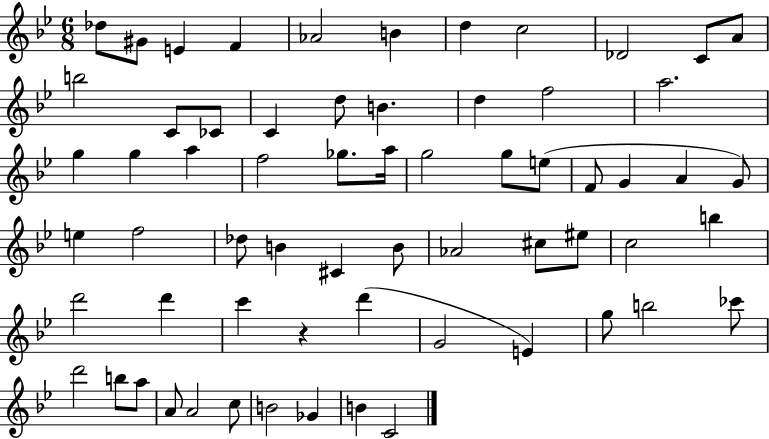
{
  \clef treble
  \numericTimeSignature
  \time 6/8
  \key bes \major
  des''8 gis'8 e'4 f'4 | aes'2 b'4 | d''4 c''2 | des'2 c'8 a'8 | \break b''2 c'8 ces'8 | c'4 d''8 b'4. | d''4 f''2 | a''2. | \break g''4 g''4 a''4 | f''2 ges''8. a''16 | g''2 g''8 e''8( | f'8 g'4 a'4 g'8) | \break e''4 f''2 | des''8 b'4 cis'4 b'8 | aes'2 cis''8 eis''8 | c''2 b''4 | \break d'''2 d'''4 | c'''4 r4 d'''4( | g'2 e'4) | g''8 b''2 ces'''8 | \break d'''2 b''8 a''8 | a'8 a'2 c''8 | b'2 ges'4 | b'4 c'2 | \break \bar "|."
}